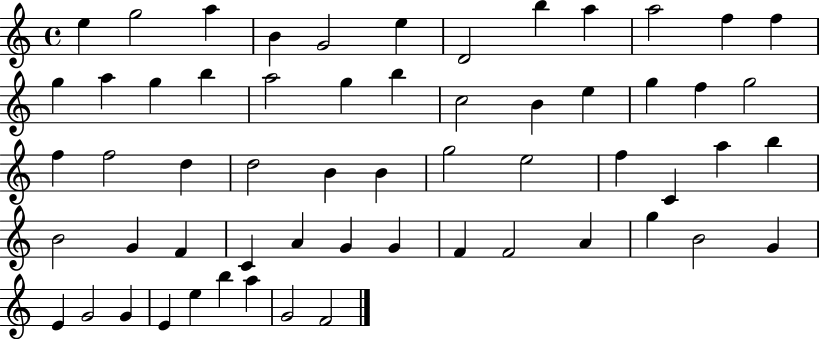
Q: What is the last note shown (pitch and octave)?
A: F4